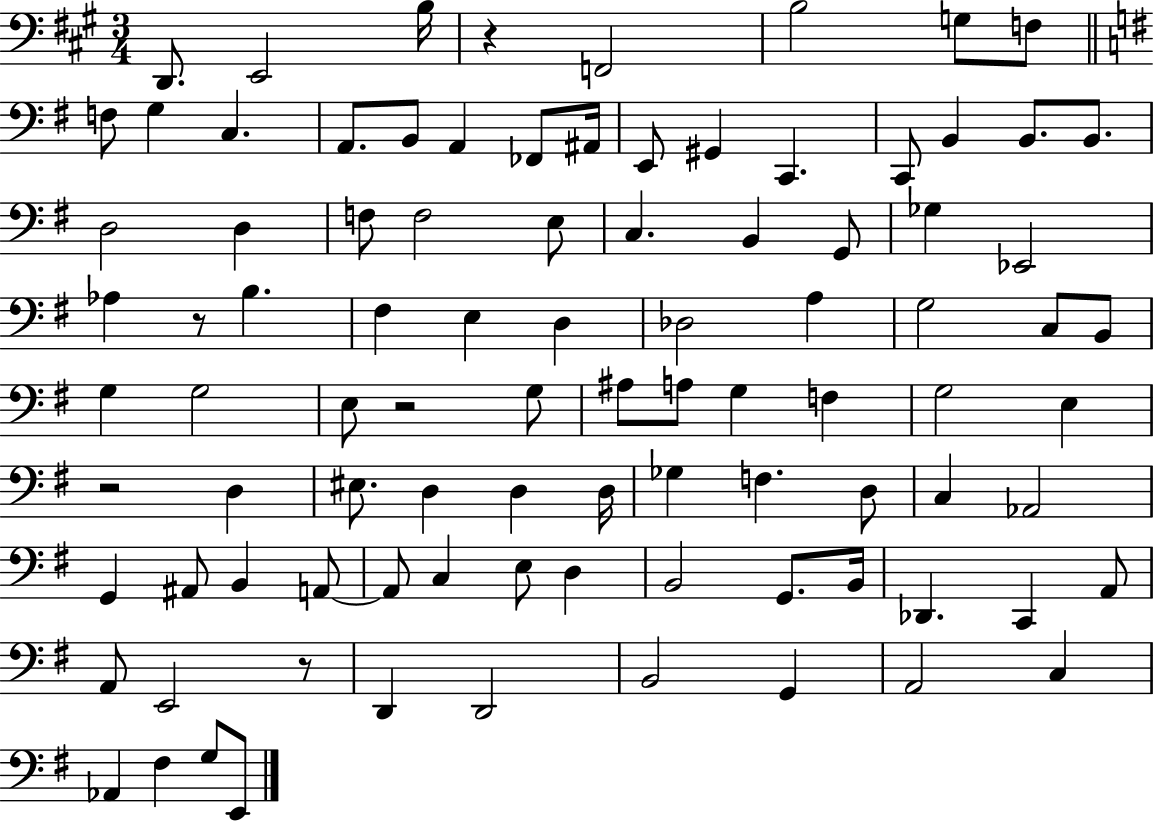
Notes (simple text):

D2/e. E2/h B3/s R/q F2/h B3/h G3/e F3/e F3/e G3/q C3/q. A2/e. B2/e A2/q Fb2/e A#2/s E2/e G#2/q C2/q. C2/e B2/q B2/e. B2/e. D3/h D3/q F3/e F3/h E3/e C3/q. B2/q G2/e Gb3/q Eb2/h Ab3/q R/e B3/q. F#3/q E3/q D3/q Db3/h A3/q G3/h C3/e B2/e G3/q G3/h E3/e R/h G3/e A#3/e A3/e G3/q F3/q G3/h E3/q R/h D3/q E#3/e. D3/q D3/q D3/s Gb3/q F3/q. D3/e C3/q Ab2/h G2/q A#2/e B2/q A2/e A2/e C3/q E3/e D3/q B2/h G2/e. B2/s Db2/q. C2/q A2/e A2/e E2/h R/e D2/q D2/h B2/h G2/q A2/h C3/q Ab2/q F#3/q G3/e E2/e